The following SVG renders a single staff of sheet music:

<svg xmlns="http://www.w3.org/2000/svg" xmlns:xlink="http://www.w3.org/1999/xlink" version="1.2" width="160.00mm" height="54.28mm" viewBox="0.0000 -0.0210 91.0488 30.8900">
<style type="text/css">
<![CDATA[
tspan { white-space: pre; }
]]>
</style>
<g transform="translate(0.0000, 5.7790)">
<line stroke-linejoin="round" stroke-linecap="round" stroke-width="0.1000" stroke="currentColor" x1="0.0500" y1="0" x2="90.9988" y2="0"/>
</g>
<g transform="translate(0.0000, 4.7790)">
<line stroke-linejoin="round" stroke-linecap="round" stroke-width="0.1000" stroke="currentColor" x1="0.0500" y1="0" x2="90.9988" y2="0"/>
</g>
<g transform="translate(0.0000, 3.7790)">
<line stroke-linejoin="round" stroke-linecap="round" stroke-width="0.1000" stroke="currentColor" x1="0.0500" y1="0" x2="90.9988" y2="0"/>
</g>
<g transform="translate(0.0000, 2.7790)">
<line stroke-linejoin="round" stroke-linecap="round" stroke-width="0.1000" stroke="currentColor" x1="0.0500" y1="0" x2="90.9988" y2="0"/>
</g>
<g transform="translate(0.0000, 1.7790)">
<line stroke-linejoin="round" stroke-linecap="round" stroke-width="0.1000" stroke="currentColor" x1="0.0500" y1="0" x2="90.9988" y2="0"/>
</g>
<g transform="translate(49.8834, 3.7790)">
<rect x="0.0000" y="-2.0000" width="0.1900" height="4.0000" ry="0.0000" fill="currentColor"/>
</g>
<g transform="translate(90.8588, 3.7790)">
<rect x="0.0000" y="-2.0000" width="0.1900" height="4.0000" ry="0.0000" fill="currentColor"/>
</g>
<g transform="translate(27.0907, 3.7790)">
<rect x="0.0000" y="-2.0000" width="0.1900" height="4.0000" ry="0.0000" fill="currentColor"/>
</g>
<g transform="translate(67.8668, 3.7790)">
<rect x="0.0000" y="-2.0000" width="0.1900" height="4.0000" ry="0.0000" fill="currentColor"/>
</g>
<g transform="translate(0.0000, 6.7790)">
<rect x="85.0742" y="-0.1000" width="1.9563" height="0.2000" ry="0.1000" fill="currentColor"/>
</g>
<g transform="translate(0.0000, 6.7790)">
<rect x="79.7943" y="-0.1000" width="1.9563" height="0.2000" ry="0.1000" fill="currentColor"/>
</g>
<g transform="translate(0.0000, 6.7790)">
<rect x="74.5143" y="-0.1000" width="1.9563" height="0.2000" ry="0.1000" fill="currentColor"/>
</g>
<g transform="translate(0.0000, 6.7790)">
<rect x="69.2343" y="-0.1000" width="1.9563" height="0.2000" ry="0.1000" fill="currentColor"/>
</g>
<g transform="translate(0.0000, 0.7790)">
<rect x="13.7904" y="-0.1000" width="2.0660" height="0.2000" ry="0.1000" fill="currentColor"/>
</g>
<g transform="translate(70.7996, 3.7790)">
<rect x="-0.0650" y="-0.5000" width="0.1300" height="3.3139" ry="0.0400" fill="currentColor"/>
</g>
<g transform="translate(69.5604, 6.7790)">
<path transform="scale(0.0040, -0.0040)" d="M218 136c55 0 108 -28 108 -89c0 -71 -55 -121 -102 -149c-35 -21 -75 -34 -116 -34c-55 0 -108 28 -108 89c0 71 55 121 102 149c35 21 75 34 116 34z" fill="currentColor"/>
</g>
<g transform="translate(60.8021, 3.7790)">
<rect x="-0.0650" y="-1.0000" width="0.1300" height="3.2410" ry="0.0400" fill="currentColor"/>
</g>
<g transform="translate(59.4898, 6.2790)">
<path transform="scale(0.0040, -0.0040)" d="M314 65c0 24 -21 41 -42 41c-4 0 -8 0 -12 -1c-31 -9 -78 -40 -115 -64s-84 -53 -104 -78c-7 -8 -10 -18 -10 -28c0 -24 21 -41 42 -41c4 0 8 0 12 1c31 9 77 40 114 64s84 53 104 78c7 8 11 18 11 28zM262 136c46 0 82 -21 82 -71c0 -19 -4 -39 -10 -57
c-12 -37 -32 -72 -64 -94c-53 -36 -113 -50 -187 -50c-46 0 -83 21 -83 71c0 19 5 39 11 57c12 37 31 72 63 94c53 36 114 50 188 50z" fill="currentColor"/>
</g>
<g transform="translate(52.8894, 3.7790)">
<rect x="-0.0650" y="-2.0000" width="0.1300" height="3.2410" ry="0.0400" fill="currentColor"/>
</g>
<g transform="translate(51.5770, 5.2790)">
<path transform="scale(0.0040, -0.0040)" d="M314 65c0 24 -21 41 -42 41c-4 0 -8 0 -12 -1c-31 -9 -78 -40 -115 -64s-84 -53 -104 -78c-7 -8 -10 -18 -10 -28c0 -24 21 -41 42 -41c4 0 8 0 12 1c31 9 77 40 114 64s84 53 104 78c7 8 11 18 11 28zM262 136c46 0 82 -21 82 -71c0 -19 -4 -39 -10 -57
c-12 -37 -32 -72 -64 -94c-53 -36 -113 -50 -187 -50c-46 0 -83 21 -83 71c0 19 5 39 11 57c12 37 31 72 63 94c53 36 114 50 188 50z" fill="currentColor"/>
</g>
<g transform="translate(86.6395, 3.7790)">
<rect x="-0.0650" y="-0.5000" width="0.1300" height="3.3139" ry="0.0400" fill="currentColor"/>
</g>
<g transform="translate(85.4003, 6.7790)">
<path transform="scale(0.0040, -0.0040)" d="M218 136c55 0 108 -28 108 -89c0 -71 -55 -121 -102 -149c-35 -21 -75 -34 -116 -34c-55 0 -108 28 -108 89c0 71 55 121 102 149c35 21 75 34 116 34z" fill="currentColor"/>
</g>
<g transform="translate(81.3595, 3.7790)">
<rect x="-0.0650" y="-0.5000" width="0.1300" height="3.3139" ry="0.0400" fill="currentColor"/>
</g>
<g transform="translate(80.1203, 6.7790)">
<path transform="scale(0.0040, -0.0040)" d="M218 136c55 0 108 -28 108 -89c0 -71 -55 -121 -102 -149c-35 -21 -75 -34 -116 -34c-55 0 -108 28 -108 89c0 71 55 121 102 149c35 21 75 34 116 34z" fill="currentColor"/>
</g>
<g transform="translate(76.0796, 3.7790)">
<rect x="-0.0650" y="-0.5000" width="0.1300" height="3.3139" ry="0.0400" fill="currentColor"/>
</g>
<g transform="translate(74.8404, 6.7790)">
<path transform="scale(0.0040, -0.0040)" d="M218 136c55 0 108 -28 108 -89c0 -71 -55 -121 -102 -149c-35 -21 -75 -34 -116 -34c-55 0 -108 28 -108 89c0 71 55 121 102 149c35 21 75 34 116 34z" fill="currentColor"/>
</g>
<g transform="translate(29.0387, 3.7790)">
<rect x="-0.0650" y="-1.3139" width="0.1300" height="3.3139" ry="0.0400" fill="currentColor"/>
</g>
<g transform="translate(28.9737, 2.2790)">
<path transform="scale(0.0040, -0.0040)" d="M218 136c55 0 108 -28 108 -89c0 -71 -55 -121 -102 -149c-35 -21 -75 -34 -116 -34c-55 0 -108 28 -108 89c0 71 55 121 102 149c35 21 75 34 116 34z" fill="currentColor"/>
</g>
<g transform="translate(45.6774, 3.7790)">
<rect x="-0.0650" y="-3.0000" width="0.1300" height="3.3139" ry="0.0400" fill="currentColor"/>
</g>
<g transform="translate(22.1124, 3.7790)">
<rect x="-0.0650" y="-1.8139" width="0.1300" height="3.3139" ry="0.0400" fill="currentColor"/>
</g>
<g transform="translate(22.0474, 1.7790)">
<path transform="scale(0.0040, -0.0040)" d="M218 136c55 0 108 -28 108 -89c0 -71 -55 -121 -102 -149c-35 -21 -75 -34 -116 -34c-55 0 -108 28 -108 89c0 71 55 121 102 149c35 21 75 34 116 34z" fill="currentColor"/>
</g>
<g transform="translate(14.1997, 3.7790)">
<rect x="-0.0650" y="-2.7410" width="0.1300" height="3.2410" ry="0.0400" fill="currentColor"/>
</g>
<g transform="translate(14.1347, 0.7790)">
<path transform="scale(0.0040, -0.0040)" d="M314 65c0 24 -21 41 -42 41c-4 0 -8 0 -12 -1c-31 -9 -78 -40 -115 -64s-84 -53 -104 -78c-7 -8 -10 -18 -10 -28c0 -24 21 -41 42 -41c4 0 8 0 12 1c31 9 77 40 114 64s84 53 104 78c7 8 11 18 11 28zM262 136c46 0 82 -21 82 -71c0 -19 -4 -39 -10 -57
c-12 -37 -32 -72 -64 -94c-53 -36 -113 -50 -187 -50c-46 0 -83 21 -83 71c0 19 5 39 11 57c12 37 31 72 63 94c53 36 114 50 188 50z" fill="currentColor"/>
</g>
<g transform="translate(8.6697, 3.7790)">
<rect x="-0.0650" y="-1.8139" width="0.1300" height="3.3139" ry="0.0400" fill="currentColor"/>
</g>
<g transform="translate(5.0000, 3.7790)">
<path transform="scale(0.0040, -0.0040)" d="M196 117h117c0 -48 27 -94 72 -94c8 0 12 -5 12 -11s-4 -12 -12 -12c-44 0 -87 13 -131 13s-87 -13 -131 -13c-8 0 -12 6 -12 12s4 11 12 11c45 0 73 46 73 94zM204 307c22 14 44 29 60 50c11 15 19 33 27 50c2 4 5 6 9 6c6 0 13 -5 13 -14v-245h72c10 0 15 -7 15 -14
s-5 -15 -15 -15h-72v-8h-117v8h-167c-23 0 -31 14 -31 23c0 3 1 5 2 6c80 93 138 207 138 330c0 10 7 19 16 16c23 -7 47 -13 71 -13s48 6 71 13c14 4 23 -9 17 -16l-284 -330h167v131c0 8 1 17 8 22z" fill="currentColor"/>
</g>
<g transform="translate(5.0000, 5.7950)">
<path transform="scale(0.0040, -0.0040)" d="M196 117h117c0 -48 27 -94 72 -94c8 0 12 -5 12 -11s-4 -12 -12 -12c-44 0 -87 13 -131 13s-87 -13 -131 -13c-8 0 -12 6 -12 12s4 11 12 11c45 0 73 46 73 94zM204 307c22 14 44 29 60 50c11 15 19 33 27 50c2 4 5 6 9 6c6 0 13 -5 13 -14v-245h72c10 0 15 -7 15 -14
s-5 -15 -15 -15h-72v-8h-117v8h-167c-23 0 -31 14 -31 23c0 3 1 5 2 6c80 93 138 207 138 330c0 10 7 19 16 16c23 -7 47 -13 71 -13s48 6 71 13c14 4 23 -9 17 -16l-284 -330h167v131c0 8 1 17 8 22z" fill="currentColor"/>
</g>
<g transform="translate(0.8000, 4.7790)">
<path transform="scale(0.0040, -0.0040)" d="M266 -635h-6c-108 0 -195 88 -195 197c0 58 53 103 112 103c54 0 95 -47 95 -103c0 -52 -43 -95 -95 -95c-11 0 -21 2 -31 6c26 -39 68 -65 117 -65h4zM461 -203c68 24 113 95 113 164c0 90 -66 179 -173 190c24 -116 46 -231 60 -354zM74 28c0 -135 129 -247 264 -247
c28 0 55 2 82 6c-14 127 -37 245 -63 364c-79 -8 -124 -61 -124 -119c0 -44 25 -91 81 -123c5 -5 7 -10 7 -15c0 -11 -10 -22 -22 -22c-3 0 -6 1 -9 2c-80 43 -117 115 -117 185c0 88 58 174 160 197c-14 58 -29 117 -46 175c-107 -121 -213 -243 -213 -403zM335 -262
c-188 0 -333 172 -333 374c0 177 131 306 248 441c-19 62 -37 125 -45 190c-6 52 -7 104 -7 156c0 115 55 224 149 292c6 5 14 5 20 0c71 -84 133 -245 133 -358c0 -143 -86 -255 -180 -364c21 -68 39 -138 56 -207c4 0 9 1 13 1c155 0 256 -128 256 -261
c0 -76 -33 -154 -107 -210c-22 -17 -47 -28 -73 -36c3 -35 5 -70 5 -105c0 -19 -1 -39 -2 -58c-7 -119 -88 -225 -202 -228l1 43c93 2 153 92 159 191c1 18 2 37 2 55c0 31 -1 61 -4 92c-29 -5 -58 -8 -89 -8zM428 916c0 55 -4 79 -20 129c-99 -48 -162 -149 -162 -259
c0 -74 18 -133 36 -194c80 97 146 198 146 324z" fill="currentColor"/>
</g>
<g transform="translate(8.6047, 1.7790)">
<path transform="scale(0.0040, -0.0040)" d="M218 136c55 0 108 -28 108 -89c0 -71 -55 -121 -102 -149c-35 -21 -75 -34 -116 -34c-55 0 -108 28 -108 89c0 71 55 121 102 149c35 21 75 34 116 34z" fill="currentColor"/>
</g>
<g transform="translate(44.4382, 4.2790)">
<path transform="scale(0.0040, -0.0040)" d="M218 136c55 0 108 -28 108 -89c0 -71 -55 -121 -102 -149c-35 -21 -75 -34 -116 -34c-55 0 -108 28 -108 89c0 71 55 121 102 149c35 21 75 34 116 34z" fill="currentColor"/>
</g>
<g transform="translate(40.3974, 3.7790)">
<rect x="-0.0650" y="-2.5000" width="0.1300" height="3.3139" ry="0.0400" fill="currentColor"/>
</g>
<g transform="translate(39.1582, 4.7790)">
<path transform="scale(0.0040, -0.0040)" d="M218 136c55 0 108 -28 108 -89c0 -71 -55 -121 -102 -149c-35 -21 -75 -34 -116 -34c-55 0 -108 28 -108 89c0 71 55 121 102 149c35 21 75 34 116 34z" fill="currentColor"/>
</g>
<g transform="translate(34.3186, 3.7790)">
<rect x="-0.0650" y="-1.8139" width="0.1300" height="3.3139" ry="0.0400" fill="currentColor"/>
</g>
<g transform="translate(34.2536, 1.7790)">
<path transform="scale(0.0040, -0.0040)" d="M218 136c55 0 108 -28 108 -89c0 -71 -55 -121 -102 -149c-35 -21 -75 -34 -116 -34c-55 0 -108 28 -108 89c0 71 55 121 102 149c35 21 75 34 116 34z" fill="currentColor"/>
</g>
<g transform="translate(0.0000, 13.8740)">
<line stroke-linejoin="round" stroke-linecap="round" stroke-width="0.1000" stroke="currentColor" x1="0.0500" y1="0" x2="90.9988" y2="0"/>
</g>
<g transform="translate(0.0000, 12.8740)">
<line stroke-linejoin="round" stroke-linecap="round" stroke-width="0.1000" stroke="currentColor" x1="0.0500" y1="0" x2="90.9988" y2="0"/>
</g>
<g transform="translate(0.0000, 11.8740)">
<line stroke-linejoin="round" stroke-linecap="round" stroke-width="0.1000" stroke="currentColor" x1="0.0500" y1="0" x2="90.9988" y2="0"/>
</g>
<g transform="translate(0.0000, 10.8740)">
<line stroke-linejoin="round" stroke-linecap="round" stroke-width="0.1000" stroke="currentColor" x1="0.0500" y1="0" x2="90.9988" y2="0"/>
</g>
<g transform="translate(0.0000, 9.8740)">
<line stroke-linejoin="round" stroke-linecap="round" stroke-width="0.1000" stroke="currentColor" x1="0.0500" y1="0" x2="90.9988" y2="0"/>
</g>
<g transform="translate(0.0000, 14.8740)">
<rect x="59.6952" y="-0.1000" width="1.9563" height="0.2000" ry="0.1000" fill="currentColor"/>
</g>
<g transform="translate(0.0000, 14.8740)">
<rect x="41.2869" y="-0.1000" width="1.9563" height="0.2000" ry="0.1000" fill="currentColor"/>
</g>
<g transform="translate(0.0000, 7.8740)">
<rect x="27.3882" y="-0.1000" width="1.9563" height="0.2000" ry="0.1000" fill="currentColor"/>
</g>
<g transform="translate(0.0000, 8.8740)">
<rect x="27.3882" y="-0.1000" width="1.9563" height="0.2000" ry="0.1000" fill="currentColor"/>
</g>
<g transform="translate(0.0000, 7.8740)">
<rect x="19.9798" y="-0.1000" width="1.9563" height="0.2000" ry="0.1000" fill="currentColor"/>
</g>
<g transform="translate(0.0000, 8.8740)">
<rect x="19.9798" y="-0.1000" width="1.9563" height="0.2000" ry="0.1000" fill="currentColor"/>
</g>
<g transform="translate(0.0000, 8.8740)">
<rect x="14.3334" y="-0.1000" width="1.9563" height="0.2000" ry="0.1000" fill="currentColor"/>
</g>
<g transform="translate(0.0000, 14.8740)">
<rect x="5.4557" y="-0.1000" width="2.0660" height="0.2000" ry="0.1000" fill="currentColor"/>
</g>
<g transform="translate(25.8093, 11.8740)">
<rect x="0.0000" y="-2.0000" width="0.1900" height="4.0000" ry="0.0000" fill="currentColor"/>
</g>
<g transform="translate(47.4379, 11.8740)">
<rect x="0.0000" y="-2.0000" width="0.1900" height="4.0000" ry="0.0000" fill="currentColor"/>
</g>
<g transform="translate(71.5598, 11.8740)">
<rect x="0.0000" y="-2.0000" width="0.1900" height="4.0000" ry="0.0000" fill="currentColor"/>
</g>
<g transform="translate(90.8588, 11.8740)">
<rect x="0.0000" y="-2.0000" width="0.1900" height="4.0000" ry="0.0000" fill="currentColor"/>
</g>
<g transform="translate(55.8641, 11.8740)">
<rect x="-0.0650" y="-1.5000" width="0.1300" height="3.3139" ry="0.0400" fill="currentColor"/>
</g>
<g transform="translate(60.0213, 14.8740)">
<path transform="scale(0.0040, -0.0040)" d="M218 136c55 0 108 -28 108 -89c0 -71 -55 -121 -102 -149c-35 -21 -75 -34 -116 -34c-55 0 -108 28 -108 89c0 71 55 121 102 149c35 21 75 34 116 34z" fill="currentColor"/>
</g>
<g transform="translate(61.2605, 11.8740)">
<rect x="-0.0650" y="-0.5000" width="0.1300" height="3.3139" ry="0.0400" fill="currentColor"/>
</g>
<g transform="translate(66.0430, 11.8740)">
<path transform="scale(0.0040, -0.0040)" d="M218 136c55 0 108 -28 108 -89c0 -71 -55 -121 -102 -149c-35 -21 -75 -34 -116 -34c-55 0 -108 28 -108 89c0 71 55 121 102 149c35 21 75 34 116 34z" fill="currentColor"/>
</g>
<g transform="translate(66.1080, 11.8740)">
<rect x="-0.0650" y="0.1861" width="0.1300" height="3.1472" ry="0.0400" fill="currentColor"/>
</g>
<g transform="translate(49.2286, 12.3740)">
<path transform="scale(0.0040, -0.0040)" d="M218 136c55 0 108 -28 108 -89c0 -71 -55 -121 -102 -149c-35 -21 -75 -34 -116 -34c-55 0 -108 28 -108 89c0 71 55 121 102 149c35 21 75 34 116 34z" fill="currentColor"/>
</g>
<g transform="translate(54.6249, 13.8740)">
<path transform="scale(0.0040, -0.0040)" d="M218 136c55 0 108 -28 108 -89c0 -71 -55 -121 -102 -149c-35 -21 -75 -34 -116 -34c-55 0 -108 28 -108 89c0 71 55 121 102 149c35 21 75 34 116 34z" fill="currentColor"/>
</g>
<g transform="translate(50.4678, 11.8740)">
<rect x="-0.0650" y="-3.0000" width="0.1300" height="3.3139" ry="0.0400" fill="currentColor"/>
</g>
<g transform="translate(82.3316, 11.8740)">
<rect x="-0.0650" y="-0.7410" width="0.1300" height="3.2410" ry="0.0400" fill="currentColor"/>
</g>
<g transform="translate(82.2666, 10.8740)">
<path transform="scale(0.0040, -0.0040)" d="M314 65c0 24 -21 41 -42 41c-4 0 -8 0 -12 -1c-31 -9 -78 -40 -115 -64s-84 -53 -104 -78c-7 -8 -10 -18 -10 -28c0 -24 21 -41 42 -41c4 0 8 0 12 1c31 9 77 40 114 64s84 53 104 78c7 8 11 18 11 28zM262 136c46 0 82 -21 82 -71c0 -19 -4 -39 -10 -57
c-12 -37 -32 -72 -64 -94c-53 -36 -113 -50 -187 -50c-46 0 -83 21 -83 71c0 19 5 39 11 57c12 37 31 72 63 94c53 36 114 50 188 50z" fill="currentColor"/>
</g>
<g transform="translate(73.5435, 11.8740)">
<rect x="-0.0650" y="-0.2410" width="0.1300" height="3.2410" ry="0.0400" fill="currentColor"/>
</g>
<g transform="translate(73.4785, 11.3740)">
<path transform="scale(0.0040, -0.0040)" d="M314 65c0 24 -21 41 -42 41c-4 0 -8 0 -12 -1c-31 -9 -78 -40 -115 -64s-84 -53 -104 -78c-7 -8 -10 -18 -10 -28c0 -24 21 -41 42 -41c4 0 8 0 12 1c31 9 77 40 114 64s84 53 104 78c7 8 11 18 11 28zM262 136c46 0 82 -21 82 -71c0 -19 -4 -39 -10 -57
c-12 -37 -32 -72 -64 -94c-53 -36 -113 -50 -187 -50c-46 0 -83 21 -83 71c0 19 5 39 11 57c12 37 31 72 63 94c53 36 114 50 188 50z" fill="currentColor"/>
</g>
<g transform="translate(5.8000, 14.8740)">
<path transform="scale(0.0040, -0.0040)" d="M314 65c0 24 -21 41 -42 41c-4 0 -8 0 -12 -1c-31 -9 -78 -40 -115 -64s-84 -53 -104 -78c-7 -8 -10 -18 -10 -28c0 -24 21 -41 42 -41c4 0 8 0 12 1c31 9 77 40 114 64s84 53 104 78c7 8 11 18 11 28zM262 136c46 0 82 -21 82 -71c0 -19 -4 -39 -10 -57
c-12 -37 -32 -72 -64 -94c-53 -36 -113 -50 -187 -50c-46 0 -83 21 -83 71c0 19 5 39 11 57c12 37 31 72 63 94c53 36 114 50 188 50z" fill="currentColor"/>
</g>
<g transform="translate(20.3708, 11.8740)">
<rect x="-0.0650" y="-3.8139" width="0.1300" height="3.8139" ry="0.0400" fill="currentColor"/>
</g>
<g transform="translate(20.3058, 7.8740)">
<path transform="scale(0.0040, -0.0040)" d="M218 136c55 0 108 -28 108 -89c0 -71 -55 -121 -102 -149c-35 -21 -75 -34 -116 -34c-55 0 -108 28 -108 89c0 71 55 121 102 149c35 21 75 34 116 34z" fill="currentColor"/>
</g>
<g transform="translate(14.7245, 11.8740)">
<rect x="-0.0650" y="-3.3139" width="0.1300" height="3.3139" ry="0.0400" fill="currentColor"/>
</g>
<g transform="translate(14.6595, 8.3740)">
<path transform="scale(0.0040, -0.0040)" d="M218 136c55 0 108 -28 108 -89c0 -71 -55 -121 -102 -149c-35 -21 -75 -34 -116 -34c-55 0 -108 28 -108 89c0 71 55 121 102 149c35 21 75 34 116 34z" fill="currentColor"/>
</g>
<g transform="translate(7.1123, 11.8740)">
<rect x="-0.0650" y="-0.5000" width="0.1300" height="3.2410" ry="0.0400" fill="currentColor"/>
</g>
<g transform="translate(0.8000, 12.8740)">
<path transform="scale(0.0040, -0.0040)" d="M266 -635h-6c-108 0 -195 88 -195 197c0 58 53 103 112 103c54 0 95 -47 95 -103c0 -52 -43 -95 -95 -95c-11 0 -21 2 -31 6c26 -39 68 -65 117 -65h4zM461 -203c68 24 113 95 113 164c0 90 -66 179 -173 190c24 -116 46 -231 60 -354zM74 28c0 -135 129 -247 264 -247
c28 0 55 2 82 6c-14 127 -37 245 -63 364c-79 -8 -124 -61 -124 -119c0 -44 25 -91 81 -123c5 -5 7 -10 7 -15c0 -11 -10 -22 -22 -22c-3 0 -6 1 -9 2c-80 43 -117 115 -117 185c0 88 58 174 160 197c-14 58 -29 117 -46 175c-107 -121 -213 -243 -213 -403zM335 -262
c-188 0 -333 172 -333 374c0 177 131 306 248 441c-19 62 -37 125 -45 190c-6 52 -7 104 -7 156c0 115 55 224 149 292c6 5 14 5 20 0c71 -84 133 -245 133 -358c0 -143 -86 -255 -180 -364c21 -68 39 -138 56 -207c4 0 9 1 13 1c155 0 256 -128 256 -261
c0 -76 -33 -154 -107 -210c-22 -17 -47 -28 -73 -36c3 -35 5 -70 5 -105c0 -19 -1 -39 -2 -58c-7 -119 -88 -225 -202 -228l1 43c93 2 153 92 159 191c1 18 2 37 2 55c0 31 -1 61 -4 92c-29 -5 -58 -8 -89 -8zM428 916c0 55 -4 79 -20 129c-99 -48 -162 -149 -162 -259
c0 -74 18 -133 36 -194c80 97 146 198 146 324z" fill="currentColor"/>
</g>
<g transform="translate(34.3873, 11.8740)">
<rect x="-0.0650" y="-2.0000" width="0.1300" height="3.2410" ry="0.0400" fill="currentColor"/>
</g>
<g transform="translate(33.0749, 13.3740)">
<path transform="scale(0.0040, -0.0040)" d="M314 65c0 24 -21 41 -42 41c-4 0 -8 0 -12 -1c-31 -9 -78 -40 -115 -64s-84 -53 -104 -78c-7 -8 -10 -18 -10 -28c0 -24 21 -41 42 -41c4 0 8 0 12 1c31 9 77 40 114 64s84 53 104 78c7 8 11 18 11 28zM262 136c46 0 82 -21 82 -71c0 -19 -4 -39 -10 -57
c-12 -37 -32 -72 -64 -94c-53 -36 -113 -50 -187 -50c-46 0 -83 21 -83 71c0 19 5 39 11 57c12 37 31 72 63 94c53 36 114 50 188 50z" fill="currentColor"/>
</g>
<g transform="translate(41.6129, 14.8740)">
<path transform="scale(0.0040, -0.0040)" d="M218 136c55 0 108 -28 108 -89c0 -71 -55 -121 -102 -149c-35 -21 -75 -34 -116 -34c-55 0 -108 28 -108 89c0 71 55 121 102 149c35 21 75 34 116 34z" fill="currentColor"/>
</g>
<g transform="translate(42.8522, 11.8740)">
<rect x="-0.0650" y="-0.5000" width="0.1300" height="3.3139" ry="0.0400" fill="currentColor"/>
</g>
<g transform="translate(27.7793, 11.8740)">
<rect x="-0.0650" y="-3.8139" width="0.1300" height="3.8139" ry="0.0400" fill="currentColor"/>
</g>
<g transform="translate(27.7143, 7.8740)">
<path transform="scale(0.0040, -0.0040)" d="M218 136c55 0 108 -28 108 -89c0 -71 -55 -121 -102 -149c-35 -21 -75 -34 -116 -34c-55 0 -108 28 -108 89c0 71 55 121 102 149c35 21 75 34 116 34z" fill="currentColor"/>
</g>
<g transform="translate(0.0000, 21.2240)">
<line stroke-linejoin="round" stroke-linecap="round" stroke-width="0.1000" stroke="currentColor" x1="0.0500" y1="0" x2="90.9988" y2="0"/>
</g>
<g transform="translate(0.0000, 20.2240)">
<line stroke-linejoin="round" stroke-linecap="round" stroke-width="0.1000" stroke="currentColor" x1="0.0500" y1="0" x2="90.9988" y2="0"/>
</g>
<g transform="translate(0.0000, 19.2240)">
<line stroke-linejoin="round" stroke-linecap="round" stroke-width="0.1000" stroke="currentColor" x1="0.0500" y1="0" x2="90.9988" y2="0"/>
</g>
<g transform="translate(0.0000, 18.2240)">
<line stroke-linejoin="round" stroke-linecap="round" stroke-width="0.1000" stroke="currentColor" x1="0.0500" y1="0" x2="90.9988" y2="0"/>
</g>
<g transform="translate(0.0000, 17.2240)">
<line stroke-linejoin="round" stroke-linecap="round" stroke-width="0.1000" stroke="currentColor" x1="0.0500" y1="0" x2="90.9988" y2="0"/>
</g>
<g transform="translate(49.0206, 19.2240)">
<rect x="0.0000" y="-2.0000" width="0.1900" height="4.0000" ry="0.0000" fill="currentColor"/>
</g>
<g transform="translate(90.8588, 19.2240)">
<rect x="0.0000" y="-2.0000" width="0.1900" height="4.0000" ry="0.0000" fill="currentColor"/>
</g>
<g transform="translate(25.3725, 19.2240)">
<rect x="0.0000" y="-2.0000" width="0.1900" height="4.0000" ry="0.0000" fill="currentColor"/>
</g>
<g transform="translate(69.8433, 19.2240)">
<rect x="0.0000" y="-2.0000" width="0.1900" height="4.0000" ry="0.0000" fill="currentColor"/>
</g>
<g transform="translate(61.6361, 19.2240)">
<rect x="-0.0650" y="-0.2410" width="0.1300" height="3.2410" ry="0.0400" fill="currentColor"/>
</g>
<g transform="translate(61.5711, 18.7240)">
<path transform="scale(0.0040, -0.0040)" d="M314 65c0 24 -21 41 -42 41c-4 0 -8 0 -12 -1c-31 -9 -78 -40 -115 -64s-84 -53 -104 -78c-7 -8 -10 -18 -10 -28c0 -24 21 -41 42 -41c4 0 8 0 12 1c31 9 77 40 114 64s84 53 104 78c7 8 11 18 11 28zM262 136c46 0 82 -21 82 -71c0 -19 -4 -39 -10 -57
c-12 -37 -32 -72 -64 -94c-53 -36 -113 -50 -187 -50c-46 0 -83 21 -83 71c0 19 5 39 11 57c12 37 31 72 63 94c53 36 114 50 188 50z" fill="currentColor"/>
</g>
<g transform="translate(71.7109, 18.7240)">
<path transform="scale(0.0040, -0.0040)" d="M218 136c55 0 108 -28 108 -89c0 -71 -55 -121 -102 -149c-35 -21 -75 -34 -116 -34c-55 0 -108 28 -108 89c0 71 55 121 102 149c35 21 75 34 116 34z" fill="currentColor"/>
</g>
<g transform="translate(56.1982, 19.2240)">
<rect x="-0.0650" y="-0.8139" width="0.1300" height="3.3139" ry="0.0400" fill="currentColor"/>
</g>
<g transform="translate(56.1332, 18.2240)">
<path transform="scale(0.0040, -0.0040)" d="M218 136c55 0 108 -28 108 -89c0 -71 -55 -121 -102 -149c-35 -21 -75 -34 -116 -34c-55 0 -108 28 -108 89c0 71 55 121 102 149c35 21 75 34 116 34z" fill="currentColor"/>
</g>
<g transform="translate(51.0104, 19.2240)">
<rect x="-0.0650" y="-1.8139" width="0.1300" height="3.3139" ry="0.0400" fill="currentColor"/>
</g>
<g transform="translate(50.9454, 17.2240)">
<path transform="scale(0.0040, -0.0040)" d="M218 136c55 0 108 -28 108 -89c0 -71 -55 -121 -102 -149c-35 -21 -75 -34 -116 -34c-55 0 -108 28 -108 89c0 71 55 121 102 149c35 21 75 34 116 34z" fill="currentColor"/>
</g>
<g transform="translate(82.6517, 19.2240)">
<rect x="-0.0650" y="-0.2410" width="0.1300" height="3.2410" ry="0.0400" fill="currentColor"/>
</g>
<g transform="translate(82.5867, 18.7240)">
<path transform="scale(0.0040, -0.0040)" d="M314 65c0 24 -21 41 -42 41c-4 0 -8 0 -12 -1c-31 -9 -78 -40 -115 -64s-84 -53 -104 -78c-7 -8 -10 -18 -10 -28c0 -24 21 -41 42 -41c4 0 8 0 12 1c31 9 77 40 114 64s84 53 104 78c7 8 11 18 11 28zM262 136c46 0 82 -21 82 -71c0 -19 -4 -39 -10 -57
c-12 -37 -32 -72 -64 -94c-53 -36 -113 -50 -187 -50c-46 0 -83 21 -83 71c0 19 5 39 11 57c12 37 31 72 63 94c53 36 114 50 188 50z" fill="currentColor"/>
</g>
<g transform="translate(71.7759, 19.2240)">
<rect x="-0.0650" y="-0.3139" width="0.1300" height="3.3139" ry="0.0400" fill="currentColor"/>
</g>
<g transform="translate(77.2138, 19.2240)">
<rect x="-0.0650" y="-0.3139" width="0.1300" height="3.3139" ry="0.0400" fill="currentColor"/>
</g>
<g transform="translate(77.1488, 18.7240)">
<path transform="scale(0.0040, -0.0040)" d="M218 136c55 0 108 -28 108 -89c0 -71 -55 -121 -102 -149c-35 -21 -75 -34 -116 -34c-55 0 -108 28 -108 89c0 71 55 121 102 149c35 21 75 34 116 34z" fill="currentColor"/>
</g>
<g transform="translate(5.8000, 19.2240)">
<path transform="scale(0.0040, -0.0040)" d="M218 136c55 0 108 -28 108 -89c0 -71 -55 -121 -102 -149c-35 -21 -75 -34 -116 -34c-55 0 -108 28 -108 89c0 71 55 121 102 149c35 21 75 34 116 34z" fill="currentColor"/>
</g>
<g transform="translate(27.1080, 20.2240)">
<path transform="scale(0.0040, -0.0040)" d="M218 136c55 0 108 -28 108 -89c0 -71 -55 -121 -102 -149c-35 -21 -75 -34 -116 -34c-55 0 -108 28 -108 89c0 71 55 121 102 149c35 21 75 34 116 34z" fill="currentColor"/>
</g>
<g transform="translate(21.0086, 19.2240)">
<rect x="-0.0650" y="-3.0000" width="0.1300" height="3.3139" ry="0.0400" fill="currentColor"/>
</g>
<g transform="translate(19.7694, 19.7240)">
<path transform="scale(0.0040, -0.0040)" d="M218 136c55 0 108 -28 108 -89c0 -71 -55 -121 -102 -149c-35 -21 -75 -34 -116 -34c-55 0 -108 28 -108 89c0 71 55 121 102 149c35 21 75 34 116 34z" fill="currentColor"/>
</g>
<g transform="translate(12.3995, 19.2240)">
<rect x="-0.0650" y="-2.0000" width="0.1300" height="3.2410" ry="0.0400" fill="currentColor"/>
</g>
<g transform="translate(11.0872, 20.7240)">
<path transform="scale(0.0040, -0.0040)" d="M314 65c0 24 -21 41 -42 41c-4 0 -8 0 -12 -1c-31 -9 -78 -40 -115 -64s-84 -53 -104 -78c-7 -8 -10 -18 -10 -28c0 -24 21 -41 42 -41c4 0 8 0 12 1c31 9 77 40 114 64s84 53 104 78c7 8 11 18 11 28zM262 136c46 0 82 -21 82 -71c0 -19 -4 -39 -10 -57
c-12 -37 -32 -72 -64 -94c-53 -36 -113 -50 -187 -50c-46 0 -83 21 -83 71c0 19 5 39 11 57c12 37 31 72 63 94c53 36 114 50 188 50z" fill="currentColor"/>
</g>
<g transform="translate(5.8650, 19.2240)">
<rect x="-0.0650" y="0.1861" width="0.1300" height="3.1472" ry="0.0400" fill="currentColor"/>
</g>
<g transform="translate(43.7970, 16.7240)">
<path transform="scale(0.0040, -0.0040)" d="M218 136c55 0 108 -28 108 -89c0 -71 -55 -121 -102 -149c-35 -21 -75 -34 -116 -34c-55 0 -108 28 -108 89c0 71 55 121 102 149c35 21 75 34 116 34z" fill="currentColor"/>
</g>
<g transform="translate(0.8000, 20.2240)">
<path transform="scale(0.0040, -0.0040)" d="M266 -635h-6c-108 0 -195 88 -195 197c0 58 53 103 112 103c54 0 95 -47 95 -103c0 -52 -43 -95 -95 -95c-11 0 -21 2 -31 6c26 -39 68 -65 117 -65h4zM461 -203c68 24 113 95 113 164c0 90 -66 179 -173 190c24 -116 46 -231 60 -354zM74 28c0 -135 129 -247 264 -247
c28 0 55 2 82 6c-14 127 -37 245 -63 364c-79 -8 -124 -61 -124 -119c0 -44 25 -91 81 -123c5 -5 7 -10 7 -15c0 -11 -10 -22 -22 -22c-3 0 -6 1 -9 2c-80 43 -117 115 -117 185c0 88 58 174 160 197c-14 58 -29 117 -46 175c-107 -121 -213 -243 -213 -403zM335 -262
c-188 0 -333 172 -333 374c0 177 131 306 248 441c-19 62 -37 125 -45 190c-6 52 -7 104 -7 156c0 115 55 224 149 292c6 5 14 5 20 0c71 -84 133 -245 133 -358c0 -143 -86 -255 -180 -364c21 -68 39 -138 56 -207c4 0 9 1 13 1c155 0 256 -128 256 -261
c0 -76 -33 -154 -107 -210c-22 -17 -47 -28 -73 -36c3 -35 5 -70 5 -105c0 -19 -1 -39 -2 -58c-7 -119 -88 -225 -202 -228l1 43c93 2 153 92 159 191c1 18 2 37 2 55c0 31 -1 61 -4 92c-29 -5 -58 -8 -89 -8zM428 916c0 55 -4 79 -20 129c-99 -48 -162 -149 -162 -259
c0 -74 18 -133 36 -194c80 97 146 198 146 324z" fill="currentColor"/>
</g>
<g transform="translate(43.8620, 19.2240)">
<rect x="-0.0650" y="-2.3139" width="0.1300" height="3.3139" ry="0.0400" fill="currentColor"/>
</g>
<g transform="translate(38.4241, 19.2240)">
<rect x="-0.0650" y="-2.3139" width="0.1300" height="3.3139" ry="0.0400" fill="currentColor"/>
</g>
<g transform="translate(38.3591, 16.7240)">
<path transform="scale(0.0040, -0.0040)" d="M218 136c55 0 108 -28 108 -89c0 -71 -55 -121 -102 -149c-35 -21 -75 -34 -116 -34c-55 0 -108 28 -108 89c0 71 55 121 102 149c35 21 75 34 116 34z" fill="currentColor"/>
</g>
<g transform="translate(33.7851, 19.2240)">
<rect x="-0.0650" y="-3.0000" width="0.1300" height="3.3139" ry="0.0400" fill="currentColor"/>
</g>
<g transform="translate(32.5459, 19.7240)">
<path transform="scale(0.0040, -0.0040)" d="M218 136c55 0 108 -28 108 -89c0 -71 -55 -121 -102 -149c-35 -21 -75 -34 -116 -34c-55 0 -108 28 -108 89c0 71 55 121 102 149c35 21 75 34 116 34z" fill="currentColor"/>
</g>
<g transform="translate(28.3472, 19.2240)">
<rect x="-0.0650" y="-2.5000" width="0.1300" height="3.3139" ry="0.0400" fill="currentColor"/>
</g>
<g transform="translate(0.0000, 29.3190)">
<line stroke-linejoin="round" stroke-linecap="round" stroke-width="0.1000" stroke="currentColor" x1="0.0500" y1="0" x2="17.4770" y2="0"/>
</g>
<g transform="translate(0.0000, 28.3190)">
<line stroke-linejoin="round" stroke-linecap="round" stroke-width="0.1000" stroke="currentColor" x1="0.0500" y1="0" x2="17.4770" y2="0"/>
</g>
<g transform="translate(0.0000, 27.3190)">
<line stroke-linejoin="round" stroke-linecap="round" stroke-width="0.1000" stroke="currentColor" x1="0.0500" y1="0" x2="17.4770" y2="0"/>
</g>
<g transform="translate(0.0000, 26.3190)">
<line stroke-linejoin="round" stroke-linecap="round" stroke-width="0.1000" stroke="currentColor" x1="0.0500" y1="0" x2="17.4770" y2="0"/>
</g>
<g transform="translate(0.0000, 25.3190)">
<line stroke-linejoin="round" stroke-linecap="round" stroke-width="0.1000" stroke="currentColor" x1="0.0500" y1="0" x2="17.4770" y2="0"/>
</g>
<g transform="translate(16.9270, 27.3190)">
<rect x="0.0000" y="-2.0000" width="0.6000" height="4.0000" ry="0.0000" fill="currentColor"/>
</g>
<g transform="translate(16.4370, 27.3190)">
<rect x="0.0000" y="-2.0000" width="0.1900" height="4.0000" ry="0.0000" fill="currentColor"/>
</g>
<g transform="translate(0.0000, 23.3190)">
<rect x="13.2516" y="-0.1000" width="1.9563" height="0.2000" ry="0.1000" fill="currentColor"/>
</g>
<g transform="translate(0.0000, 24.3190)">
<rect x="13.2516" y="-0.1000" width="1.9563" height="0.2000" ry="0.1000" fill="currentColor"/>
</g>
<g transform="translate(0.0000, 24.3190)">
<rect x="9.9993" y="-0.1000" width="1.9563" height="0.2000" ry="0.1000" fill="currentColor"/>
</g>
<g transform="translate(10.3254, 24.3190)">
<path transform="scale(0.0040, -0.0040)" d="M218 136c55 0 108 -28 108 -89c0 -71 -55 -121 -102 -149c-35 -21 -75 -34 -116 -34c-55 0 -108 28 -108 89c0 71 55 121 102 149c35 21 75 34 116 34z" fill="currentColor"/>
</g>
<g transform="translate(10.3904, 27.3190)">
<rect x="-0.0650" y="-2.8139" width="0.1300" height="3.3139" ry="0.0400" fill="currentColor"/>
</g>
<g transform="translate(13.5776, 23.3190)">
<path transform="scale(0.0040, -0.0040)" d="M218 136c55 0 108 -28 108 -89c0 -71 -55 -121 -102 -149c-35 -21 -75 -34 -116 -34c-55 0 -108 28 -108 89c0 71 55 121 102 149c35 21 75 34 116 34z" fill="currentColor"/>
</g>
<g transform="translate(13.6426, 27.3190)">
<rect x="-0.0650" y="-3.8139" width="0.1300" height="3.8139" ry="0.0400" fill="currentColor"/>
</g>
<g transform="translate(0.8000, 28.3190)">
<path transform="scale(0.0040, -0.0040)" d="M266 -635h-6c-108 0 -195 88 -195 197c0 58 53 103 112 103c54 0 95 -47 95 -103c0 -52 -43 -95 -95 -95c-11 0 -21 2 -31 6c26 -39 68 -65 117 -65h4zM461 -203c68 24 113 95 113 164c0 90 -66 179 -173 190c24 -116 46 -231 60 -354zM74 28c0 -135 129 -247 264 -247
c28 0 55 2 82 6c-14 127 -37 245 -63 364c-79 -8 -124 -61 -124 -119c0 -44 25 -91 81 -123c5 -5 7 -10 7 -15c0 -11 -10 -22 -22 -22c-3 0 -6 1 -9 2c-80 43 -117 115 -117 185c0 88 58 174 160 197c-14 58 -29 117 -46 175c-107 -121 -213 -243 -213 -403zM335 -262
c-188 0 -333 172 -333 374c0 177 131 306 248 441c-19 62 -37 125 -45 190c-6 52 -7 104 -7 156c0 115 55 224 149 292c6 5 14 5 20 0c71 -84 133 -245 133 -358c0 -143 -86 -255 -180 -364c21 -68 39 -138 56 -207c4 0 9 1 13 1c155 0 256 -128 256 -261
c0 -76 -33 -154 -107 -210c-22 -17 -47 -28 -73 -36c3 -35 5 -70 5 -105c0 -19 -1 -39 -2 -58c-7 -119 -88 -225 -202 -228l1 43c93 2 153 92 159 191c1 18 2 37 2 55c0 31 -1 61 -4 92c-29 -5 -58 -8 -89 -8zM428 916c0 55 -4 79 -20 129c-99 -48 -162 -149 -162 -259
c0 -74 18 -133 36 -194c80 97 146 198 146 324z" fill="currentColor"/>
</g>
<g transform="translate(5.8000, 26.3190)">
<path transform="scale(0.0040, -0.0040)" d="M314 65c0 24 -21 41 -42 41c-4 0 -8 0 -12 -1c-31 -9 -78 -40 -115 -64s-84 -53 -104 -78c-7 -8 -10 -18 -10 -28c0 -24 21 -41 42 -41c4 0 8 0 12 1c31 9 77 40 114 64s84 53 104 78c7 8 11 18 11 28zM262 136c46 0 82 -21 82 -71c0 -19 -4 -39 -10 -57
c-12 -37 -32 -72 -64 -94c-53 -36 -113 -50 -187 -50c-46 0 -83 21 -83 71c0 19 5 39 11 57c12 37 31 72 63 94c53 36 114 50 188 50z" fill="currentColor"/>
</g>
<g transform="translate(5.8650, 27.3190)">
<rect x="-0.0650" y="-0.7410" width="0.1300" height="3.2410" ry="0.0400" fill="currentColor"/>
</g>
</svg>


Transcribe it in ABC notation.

X:1
T:
M:4/4
L:1/8
K:C
f2 a4 f2 | e2 f2 G2 A2 | F4 D4 | C2 C2 C2 C2 |
C4 b2 c'2 | c'2 F4 C2 | A2 E2 C2 B2 | c4 d4 |
B2 F4 A2 | G2 A2 g2 g2 | f2 d2 c4 | c2 c2 c4 |
d4 a2 c'2 |]